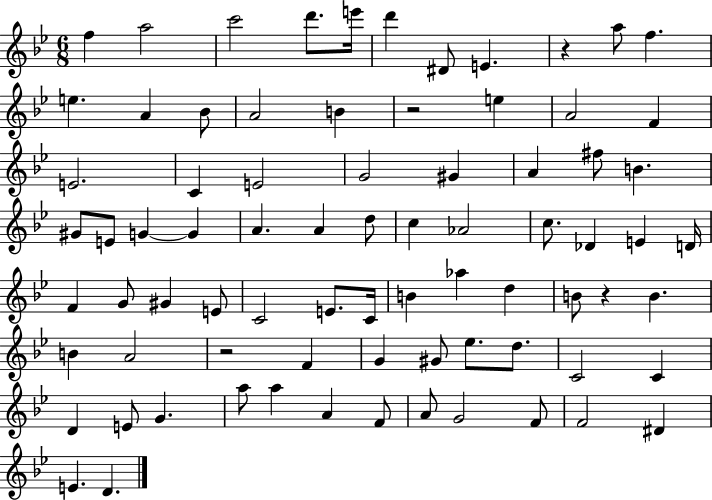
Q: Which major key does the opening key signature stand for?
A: Bb major